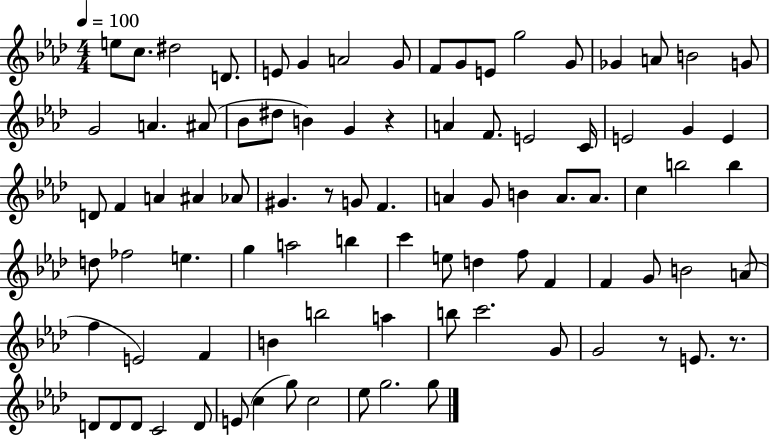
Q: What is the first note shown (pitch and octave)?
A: E5